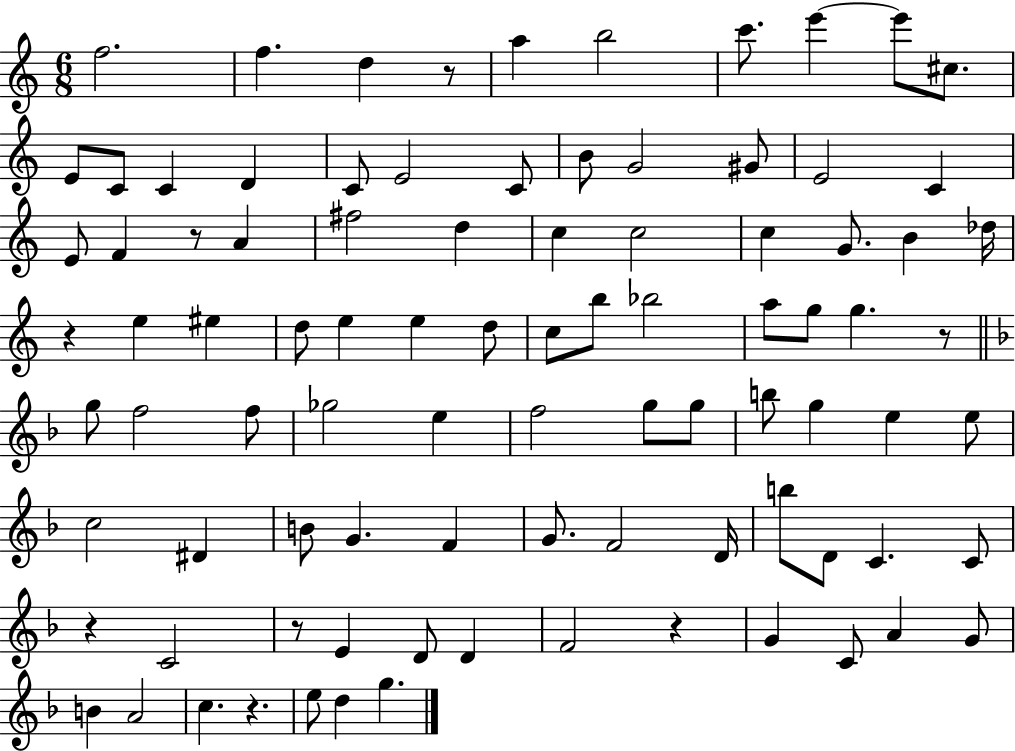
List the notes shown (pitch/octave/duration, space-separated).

F5/h. F5/q. D5/q R/e A5/q B5/h C6/e. E6/q E6/e C#5/e. E4/e C4/e C4/q D4/q C4/e E4/h C4/e B4/e G4/h G#4/e E4/h C4/q E4/e F4/q R/e A4/q F#5/h D5/q C5/q C5/h C5/q G4/e. B4/q Db5/s R/q E5/q E#5/q D5/e E5/q E5/q D5/e C5/e B5/e Bb5/h A5/e G5/e G5/q. R/e G5/e F5/h F5/e Gb5/h E5/q F5/h G5/e G5/e B5/e G5/q E5/q E5/e C5/h D#4/q B4/e G4/q. F4/q G4/e. F4/h D4/s B5/e D4/e C4/q. C4/e R/q C4/h R/e E4/q D4/e D4/q F4/h R/q G4/q C4/e A4/q G4/e B4/q A4/h C5/q. R/q. E5/e D5/q G5/q.